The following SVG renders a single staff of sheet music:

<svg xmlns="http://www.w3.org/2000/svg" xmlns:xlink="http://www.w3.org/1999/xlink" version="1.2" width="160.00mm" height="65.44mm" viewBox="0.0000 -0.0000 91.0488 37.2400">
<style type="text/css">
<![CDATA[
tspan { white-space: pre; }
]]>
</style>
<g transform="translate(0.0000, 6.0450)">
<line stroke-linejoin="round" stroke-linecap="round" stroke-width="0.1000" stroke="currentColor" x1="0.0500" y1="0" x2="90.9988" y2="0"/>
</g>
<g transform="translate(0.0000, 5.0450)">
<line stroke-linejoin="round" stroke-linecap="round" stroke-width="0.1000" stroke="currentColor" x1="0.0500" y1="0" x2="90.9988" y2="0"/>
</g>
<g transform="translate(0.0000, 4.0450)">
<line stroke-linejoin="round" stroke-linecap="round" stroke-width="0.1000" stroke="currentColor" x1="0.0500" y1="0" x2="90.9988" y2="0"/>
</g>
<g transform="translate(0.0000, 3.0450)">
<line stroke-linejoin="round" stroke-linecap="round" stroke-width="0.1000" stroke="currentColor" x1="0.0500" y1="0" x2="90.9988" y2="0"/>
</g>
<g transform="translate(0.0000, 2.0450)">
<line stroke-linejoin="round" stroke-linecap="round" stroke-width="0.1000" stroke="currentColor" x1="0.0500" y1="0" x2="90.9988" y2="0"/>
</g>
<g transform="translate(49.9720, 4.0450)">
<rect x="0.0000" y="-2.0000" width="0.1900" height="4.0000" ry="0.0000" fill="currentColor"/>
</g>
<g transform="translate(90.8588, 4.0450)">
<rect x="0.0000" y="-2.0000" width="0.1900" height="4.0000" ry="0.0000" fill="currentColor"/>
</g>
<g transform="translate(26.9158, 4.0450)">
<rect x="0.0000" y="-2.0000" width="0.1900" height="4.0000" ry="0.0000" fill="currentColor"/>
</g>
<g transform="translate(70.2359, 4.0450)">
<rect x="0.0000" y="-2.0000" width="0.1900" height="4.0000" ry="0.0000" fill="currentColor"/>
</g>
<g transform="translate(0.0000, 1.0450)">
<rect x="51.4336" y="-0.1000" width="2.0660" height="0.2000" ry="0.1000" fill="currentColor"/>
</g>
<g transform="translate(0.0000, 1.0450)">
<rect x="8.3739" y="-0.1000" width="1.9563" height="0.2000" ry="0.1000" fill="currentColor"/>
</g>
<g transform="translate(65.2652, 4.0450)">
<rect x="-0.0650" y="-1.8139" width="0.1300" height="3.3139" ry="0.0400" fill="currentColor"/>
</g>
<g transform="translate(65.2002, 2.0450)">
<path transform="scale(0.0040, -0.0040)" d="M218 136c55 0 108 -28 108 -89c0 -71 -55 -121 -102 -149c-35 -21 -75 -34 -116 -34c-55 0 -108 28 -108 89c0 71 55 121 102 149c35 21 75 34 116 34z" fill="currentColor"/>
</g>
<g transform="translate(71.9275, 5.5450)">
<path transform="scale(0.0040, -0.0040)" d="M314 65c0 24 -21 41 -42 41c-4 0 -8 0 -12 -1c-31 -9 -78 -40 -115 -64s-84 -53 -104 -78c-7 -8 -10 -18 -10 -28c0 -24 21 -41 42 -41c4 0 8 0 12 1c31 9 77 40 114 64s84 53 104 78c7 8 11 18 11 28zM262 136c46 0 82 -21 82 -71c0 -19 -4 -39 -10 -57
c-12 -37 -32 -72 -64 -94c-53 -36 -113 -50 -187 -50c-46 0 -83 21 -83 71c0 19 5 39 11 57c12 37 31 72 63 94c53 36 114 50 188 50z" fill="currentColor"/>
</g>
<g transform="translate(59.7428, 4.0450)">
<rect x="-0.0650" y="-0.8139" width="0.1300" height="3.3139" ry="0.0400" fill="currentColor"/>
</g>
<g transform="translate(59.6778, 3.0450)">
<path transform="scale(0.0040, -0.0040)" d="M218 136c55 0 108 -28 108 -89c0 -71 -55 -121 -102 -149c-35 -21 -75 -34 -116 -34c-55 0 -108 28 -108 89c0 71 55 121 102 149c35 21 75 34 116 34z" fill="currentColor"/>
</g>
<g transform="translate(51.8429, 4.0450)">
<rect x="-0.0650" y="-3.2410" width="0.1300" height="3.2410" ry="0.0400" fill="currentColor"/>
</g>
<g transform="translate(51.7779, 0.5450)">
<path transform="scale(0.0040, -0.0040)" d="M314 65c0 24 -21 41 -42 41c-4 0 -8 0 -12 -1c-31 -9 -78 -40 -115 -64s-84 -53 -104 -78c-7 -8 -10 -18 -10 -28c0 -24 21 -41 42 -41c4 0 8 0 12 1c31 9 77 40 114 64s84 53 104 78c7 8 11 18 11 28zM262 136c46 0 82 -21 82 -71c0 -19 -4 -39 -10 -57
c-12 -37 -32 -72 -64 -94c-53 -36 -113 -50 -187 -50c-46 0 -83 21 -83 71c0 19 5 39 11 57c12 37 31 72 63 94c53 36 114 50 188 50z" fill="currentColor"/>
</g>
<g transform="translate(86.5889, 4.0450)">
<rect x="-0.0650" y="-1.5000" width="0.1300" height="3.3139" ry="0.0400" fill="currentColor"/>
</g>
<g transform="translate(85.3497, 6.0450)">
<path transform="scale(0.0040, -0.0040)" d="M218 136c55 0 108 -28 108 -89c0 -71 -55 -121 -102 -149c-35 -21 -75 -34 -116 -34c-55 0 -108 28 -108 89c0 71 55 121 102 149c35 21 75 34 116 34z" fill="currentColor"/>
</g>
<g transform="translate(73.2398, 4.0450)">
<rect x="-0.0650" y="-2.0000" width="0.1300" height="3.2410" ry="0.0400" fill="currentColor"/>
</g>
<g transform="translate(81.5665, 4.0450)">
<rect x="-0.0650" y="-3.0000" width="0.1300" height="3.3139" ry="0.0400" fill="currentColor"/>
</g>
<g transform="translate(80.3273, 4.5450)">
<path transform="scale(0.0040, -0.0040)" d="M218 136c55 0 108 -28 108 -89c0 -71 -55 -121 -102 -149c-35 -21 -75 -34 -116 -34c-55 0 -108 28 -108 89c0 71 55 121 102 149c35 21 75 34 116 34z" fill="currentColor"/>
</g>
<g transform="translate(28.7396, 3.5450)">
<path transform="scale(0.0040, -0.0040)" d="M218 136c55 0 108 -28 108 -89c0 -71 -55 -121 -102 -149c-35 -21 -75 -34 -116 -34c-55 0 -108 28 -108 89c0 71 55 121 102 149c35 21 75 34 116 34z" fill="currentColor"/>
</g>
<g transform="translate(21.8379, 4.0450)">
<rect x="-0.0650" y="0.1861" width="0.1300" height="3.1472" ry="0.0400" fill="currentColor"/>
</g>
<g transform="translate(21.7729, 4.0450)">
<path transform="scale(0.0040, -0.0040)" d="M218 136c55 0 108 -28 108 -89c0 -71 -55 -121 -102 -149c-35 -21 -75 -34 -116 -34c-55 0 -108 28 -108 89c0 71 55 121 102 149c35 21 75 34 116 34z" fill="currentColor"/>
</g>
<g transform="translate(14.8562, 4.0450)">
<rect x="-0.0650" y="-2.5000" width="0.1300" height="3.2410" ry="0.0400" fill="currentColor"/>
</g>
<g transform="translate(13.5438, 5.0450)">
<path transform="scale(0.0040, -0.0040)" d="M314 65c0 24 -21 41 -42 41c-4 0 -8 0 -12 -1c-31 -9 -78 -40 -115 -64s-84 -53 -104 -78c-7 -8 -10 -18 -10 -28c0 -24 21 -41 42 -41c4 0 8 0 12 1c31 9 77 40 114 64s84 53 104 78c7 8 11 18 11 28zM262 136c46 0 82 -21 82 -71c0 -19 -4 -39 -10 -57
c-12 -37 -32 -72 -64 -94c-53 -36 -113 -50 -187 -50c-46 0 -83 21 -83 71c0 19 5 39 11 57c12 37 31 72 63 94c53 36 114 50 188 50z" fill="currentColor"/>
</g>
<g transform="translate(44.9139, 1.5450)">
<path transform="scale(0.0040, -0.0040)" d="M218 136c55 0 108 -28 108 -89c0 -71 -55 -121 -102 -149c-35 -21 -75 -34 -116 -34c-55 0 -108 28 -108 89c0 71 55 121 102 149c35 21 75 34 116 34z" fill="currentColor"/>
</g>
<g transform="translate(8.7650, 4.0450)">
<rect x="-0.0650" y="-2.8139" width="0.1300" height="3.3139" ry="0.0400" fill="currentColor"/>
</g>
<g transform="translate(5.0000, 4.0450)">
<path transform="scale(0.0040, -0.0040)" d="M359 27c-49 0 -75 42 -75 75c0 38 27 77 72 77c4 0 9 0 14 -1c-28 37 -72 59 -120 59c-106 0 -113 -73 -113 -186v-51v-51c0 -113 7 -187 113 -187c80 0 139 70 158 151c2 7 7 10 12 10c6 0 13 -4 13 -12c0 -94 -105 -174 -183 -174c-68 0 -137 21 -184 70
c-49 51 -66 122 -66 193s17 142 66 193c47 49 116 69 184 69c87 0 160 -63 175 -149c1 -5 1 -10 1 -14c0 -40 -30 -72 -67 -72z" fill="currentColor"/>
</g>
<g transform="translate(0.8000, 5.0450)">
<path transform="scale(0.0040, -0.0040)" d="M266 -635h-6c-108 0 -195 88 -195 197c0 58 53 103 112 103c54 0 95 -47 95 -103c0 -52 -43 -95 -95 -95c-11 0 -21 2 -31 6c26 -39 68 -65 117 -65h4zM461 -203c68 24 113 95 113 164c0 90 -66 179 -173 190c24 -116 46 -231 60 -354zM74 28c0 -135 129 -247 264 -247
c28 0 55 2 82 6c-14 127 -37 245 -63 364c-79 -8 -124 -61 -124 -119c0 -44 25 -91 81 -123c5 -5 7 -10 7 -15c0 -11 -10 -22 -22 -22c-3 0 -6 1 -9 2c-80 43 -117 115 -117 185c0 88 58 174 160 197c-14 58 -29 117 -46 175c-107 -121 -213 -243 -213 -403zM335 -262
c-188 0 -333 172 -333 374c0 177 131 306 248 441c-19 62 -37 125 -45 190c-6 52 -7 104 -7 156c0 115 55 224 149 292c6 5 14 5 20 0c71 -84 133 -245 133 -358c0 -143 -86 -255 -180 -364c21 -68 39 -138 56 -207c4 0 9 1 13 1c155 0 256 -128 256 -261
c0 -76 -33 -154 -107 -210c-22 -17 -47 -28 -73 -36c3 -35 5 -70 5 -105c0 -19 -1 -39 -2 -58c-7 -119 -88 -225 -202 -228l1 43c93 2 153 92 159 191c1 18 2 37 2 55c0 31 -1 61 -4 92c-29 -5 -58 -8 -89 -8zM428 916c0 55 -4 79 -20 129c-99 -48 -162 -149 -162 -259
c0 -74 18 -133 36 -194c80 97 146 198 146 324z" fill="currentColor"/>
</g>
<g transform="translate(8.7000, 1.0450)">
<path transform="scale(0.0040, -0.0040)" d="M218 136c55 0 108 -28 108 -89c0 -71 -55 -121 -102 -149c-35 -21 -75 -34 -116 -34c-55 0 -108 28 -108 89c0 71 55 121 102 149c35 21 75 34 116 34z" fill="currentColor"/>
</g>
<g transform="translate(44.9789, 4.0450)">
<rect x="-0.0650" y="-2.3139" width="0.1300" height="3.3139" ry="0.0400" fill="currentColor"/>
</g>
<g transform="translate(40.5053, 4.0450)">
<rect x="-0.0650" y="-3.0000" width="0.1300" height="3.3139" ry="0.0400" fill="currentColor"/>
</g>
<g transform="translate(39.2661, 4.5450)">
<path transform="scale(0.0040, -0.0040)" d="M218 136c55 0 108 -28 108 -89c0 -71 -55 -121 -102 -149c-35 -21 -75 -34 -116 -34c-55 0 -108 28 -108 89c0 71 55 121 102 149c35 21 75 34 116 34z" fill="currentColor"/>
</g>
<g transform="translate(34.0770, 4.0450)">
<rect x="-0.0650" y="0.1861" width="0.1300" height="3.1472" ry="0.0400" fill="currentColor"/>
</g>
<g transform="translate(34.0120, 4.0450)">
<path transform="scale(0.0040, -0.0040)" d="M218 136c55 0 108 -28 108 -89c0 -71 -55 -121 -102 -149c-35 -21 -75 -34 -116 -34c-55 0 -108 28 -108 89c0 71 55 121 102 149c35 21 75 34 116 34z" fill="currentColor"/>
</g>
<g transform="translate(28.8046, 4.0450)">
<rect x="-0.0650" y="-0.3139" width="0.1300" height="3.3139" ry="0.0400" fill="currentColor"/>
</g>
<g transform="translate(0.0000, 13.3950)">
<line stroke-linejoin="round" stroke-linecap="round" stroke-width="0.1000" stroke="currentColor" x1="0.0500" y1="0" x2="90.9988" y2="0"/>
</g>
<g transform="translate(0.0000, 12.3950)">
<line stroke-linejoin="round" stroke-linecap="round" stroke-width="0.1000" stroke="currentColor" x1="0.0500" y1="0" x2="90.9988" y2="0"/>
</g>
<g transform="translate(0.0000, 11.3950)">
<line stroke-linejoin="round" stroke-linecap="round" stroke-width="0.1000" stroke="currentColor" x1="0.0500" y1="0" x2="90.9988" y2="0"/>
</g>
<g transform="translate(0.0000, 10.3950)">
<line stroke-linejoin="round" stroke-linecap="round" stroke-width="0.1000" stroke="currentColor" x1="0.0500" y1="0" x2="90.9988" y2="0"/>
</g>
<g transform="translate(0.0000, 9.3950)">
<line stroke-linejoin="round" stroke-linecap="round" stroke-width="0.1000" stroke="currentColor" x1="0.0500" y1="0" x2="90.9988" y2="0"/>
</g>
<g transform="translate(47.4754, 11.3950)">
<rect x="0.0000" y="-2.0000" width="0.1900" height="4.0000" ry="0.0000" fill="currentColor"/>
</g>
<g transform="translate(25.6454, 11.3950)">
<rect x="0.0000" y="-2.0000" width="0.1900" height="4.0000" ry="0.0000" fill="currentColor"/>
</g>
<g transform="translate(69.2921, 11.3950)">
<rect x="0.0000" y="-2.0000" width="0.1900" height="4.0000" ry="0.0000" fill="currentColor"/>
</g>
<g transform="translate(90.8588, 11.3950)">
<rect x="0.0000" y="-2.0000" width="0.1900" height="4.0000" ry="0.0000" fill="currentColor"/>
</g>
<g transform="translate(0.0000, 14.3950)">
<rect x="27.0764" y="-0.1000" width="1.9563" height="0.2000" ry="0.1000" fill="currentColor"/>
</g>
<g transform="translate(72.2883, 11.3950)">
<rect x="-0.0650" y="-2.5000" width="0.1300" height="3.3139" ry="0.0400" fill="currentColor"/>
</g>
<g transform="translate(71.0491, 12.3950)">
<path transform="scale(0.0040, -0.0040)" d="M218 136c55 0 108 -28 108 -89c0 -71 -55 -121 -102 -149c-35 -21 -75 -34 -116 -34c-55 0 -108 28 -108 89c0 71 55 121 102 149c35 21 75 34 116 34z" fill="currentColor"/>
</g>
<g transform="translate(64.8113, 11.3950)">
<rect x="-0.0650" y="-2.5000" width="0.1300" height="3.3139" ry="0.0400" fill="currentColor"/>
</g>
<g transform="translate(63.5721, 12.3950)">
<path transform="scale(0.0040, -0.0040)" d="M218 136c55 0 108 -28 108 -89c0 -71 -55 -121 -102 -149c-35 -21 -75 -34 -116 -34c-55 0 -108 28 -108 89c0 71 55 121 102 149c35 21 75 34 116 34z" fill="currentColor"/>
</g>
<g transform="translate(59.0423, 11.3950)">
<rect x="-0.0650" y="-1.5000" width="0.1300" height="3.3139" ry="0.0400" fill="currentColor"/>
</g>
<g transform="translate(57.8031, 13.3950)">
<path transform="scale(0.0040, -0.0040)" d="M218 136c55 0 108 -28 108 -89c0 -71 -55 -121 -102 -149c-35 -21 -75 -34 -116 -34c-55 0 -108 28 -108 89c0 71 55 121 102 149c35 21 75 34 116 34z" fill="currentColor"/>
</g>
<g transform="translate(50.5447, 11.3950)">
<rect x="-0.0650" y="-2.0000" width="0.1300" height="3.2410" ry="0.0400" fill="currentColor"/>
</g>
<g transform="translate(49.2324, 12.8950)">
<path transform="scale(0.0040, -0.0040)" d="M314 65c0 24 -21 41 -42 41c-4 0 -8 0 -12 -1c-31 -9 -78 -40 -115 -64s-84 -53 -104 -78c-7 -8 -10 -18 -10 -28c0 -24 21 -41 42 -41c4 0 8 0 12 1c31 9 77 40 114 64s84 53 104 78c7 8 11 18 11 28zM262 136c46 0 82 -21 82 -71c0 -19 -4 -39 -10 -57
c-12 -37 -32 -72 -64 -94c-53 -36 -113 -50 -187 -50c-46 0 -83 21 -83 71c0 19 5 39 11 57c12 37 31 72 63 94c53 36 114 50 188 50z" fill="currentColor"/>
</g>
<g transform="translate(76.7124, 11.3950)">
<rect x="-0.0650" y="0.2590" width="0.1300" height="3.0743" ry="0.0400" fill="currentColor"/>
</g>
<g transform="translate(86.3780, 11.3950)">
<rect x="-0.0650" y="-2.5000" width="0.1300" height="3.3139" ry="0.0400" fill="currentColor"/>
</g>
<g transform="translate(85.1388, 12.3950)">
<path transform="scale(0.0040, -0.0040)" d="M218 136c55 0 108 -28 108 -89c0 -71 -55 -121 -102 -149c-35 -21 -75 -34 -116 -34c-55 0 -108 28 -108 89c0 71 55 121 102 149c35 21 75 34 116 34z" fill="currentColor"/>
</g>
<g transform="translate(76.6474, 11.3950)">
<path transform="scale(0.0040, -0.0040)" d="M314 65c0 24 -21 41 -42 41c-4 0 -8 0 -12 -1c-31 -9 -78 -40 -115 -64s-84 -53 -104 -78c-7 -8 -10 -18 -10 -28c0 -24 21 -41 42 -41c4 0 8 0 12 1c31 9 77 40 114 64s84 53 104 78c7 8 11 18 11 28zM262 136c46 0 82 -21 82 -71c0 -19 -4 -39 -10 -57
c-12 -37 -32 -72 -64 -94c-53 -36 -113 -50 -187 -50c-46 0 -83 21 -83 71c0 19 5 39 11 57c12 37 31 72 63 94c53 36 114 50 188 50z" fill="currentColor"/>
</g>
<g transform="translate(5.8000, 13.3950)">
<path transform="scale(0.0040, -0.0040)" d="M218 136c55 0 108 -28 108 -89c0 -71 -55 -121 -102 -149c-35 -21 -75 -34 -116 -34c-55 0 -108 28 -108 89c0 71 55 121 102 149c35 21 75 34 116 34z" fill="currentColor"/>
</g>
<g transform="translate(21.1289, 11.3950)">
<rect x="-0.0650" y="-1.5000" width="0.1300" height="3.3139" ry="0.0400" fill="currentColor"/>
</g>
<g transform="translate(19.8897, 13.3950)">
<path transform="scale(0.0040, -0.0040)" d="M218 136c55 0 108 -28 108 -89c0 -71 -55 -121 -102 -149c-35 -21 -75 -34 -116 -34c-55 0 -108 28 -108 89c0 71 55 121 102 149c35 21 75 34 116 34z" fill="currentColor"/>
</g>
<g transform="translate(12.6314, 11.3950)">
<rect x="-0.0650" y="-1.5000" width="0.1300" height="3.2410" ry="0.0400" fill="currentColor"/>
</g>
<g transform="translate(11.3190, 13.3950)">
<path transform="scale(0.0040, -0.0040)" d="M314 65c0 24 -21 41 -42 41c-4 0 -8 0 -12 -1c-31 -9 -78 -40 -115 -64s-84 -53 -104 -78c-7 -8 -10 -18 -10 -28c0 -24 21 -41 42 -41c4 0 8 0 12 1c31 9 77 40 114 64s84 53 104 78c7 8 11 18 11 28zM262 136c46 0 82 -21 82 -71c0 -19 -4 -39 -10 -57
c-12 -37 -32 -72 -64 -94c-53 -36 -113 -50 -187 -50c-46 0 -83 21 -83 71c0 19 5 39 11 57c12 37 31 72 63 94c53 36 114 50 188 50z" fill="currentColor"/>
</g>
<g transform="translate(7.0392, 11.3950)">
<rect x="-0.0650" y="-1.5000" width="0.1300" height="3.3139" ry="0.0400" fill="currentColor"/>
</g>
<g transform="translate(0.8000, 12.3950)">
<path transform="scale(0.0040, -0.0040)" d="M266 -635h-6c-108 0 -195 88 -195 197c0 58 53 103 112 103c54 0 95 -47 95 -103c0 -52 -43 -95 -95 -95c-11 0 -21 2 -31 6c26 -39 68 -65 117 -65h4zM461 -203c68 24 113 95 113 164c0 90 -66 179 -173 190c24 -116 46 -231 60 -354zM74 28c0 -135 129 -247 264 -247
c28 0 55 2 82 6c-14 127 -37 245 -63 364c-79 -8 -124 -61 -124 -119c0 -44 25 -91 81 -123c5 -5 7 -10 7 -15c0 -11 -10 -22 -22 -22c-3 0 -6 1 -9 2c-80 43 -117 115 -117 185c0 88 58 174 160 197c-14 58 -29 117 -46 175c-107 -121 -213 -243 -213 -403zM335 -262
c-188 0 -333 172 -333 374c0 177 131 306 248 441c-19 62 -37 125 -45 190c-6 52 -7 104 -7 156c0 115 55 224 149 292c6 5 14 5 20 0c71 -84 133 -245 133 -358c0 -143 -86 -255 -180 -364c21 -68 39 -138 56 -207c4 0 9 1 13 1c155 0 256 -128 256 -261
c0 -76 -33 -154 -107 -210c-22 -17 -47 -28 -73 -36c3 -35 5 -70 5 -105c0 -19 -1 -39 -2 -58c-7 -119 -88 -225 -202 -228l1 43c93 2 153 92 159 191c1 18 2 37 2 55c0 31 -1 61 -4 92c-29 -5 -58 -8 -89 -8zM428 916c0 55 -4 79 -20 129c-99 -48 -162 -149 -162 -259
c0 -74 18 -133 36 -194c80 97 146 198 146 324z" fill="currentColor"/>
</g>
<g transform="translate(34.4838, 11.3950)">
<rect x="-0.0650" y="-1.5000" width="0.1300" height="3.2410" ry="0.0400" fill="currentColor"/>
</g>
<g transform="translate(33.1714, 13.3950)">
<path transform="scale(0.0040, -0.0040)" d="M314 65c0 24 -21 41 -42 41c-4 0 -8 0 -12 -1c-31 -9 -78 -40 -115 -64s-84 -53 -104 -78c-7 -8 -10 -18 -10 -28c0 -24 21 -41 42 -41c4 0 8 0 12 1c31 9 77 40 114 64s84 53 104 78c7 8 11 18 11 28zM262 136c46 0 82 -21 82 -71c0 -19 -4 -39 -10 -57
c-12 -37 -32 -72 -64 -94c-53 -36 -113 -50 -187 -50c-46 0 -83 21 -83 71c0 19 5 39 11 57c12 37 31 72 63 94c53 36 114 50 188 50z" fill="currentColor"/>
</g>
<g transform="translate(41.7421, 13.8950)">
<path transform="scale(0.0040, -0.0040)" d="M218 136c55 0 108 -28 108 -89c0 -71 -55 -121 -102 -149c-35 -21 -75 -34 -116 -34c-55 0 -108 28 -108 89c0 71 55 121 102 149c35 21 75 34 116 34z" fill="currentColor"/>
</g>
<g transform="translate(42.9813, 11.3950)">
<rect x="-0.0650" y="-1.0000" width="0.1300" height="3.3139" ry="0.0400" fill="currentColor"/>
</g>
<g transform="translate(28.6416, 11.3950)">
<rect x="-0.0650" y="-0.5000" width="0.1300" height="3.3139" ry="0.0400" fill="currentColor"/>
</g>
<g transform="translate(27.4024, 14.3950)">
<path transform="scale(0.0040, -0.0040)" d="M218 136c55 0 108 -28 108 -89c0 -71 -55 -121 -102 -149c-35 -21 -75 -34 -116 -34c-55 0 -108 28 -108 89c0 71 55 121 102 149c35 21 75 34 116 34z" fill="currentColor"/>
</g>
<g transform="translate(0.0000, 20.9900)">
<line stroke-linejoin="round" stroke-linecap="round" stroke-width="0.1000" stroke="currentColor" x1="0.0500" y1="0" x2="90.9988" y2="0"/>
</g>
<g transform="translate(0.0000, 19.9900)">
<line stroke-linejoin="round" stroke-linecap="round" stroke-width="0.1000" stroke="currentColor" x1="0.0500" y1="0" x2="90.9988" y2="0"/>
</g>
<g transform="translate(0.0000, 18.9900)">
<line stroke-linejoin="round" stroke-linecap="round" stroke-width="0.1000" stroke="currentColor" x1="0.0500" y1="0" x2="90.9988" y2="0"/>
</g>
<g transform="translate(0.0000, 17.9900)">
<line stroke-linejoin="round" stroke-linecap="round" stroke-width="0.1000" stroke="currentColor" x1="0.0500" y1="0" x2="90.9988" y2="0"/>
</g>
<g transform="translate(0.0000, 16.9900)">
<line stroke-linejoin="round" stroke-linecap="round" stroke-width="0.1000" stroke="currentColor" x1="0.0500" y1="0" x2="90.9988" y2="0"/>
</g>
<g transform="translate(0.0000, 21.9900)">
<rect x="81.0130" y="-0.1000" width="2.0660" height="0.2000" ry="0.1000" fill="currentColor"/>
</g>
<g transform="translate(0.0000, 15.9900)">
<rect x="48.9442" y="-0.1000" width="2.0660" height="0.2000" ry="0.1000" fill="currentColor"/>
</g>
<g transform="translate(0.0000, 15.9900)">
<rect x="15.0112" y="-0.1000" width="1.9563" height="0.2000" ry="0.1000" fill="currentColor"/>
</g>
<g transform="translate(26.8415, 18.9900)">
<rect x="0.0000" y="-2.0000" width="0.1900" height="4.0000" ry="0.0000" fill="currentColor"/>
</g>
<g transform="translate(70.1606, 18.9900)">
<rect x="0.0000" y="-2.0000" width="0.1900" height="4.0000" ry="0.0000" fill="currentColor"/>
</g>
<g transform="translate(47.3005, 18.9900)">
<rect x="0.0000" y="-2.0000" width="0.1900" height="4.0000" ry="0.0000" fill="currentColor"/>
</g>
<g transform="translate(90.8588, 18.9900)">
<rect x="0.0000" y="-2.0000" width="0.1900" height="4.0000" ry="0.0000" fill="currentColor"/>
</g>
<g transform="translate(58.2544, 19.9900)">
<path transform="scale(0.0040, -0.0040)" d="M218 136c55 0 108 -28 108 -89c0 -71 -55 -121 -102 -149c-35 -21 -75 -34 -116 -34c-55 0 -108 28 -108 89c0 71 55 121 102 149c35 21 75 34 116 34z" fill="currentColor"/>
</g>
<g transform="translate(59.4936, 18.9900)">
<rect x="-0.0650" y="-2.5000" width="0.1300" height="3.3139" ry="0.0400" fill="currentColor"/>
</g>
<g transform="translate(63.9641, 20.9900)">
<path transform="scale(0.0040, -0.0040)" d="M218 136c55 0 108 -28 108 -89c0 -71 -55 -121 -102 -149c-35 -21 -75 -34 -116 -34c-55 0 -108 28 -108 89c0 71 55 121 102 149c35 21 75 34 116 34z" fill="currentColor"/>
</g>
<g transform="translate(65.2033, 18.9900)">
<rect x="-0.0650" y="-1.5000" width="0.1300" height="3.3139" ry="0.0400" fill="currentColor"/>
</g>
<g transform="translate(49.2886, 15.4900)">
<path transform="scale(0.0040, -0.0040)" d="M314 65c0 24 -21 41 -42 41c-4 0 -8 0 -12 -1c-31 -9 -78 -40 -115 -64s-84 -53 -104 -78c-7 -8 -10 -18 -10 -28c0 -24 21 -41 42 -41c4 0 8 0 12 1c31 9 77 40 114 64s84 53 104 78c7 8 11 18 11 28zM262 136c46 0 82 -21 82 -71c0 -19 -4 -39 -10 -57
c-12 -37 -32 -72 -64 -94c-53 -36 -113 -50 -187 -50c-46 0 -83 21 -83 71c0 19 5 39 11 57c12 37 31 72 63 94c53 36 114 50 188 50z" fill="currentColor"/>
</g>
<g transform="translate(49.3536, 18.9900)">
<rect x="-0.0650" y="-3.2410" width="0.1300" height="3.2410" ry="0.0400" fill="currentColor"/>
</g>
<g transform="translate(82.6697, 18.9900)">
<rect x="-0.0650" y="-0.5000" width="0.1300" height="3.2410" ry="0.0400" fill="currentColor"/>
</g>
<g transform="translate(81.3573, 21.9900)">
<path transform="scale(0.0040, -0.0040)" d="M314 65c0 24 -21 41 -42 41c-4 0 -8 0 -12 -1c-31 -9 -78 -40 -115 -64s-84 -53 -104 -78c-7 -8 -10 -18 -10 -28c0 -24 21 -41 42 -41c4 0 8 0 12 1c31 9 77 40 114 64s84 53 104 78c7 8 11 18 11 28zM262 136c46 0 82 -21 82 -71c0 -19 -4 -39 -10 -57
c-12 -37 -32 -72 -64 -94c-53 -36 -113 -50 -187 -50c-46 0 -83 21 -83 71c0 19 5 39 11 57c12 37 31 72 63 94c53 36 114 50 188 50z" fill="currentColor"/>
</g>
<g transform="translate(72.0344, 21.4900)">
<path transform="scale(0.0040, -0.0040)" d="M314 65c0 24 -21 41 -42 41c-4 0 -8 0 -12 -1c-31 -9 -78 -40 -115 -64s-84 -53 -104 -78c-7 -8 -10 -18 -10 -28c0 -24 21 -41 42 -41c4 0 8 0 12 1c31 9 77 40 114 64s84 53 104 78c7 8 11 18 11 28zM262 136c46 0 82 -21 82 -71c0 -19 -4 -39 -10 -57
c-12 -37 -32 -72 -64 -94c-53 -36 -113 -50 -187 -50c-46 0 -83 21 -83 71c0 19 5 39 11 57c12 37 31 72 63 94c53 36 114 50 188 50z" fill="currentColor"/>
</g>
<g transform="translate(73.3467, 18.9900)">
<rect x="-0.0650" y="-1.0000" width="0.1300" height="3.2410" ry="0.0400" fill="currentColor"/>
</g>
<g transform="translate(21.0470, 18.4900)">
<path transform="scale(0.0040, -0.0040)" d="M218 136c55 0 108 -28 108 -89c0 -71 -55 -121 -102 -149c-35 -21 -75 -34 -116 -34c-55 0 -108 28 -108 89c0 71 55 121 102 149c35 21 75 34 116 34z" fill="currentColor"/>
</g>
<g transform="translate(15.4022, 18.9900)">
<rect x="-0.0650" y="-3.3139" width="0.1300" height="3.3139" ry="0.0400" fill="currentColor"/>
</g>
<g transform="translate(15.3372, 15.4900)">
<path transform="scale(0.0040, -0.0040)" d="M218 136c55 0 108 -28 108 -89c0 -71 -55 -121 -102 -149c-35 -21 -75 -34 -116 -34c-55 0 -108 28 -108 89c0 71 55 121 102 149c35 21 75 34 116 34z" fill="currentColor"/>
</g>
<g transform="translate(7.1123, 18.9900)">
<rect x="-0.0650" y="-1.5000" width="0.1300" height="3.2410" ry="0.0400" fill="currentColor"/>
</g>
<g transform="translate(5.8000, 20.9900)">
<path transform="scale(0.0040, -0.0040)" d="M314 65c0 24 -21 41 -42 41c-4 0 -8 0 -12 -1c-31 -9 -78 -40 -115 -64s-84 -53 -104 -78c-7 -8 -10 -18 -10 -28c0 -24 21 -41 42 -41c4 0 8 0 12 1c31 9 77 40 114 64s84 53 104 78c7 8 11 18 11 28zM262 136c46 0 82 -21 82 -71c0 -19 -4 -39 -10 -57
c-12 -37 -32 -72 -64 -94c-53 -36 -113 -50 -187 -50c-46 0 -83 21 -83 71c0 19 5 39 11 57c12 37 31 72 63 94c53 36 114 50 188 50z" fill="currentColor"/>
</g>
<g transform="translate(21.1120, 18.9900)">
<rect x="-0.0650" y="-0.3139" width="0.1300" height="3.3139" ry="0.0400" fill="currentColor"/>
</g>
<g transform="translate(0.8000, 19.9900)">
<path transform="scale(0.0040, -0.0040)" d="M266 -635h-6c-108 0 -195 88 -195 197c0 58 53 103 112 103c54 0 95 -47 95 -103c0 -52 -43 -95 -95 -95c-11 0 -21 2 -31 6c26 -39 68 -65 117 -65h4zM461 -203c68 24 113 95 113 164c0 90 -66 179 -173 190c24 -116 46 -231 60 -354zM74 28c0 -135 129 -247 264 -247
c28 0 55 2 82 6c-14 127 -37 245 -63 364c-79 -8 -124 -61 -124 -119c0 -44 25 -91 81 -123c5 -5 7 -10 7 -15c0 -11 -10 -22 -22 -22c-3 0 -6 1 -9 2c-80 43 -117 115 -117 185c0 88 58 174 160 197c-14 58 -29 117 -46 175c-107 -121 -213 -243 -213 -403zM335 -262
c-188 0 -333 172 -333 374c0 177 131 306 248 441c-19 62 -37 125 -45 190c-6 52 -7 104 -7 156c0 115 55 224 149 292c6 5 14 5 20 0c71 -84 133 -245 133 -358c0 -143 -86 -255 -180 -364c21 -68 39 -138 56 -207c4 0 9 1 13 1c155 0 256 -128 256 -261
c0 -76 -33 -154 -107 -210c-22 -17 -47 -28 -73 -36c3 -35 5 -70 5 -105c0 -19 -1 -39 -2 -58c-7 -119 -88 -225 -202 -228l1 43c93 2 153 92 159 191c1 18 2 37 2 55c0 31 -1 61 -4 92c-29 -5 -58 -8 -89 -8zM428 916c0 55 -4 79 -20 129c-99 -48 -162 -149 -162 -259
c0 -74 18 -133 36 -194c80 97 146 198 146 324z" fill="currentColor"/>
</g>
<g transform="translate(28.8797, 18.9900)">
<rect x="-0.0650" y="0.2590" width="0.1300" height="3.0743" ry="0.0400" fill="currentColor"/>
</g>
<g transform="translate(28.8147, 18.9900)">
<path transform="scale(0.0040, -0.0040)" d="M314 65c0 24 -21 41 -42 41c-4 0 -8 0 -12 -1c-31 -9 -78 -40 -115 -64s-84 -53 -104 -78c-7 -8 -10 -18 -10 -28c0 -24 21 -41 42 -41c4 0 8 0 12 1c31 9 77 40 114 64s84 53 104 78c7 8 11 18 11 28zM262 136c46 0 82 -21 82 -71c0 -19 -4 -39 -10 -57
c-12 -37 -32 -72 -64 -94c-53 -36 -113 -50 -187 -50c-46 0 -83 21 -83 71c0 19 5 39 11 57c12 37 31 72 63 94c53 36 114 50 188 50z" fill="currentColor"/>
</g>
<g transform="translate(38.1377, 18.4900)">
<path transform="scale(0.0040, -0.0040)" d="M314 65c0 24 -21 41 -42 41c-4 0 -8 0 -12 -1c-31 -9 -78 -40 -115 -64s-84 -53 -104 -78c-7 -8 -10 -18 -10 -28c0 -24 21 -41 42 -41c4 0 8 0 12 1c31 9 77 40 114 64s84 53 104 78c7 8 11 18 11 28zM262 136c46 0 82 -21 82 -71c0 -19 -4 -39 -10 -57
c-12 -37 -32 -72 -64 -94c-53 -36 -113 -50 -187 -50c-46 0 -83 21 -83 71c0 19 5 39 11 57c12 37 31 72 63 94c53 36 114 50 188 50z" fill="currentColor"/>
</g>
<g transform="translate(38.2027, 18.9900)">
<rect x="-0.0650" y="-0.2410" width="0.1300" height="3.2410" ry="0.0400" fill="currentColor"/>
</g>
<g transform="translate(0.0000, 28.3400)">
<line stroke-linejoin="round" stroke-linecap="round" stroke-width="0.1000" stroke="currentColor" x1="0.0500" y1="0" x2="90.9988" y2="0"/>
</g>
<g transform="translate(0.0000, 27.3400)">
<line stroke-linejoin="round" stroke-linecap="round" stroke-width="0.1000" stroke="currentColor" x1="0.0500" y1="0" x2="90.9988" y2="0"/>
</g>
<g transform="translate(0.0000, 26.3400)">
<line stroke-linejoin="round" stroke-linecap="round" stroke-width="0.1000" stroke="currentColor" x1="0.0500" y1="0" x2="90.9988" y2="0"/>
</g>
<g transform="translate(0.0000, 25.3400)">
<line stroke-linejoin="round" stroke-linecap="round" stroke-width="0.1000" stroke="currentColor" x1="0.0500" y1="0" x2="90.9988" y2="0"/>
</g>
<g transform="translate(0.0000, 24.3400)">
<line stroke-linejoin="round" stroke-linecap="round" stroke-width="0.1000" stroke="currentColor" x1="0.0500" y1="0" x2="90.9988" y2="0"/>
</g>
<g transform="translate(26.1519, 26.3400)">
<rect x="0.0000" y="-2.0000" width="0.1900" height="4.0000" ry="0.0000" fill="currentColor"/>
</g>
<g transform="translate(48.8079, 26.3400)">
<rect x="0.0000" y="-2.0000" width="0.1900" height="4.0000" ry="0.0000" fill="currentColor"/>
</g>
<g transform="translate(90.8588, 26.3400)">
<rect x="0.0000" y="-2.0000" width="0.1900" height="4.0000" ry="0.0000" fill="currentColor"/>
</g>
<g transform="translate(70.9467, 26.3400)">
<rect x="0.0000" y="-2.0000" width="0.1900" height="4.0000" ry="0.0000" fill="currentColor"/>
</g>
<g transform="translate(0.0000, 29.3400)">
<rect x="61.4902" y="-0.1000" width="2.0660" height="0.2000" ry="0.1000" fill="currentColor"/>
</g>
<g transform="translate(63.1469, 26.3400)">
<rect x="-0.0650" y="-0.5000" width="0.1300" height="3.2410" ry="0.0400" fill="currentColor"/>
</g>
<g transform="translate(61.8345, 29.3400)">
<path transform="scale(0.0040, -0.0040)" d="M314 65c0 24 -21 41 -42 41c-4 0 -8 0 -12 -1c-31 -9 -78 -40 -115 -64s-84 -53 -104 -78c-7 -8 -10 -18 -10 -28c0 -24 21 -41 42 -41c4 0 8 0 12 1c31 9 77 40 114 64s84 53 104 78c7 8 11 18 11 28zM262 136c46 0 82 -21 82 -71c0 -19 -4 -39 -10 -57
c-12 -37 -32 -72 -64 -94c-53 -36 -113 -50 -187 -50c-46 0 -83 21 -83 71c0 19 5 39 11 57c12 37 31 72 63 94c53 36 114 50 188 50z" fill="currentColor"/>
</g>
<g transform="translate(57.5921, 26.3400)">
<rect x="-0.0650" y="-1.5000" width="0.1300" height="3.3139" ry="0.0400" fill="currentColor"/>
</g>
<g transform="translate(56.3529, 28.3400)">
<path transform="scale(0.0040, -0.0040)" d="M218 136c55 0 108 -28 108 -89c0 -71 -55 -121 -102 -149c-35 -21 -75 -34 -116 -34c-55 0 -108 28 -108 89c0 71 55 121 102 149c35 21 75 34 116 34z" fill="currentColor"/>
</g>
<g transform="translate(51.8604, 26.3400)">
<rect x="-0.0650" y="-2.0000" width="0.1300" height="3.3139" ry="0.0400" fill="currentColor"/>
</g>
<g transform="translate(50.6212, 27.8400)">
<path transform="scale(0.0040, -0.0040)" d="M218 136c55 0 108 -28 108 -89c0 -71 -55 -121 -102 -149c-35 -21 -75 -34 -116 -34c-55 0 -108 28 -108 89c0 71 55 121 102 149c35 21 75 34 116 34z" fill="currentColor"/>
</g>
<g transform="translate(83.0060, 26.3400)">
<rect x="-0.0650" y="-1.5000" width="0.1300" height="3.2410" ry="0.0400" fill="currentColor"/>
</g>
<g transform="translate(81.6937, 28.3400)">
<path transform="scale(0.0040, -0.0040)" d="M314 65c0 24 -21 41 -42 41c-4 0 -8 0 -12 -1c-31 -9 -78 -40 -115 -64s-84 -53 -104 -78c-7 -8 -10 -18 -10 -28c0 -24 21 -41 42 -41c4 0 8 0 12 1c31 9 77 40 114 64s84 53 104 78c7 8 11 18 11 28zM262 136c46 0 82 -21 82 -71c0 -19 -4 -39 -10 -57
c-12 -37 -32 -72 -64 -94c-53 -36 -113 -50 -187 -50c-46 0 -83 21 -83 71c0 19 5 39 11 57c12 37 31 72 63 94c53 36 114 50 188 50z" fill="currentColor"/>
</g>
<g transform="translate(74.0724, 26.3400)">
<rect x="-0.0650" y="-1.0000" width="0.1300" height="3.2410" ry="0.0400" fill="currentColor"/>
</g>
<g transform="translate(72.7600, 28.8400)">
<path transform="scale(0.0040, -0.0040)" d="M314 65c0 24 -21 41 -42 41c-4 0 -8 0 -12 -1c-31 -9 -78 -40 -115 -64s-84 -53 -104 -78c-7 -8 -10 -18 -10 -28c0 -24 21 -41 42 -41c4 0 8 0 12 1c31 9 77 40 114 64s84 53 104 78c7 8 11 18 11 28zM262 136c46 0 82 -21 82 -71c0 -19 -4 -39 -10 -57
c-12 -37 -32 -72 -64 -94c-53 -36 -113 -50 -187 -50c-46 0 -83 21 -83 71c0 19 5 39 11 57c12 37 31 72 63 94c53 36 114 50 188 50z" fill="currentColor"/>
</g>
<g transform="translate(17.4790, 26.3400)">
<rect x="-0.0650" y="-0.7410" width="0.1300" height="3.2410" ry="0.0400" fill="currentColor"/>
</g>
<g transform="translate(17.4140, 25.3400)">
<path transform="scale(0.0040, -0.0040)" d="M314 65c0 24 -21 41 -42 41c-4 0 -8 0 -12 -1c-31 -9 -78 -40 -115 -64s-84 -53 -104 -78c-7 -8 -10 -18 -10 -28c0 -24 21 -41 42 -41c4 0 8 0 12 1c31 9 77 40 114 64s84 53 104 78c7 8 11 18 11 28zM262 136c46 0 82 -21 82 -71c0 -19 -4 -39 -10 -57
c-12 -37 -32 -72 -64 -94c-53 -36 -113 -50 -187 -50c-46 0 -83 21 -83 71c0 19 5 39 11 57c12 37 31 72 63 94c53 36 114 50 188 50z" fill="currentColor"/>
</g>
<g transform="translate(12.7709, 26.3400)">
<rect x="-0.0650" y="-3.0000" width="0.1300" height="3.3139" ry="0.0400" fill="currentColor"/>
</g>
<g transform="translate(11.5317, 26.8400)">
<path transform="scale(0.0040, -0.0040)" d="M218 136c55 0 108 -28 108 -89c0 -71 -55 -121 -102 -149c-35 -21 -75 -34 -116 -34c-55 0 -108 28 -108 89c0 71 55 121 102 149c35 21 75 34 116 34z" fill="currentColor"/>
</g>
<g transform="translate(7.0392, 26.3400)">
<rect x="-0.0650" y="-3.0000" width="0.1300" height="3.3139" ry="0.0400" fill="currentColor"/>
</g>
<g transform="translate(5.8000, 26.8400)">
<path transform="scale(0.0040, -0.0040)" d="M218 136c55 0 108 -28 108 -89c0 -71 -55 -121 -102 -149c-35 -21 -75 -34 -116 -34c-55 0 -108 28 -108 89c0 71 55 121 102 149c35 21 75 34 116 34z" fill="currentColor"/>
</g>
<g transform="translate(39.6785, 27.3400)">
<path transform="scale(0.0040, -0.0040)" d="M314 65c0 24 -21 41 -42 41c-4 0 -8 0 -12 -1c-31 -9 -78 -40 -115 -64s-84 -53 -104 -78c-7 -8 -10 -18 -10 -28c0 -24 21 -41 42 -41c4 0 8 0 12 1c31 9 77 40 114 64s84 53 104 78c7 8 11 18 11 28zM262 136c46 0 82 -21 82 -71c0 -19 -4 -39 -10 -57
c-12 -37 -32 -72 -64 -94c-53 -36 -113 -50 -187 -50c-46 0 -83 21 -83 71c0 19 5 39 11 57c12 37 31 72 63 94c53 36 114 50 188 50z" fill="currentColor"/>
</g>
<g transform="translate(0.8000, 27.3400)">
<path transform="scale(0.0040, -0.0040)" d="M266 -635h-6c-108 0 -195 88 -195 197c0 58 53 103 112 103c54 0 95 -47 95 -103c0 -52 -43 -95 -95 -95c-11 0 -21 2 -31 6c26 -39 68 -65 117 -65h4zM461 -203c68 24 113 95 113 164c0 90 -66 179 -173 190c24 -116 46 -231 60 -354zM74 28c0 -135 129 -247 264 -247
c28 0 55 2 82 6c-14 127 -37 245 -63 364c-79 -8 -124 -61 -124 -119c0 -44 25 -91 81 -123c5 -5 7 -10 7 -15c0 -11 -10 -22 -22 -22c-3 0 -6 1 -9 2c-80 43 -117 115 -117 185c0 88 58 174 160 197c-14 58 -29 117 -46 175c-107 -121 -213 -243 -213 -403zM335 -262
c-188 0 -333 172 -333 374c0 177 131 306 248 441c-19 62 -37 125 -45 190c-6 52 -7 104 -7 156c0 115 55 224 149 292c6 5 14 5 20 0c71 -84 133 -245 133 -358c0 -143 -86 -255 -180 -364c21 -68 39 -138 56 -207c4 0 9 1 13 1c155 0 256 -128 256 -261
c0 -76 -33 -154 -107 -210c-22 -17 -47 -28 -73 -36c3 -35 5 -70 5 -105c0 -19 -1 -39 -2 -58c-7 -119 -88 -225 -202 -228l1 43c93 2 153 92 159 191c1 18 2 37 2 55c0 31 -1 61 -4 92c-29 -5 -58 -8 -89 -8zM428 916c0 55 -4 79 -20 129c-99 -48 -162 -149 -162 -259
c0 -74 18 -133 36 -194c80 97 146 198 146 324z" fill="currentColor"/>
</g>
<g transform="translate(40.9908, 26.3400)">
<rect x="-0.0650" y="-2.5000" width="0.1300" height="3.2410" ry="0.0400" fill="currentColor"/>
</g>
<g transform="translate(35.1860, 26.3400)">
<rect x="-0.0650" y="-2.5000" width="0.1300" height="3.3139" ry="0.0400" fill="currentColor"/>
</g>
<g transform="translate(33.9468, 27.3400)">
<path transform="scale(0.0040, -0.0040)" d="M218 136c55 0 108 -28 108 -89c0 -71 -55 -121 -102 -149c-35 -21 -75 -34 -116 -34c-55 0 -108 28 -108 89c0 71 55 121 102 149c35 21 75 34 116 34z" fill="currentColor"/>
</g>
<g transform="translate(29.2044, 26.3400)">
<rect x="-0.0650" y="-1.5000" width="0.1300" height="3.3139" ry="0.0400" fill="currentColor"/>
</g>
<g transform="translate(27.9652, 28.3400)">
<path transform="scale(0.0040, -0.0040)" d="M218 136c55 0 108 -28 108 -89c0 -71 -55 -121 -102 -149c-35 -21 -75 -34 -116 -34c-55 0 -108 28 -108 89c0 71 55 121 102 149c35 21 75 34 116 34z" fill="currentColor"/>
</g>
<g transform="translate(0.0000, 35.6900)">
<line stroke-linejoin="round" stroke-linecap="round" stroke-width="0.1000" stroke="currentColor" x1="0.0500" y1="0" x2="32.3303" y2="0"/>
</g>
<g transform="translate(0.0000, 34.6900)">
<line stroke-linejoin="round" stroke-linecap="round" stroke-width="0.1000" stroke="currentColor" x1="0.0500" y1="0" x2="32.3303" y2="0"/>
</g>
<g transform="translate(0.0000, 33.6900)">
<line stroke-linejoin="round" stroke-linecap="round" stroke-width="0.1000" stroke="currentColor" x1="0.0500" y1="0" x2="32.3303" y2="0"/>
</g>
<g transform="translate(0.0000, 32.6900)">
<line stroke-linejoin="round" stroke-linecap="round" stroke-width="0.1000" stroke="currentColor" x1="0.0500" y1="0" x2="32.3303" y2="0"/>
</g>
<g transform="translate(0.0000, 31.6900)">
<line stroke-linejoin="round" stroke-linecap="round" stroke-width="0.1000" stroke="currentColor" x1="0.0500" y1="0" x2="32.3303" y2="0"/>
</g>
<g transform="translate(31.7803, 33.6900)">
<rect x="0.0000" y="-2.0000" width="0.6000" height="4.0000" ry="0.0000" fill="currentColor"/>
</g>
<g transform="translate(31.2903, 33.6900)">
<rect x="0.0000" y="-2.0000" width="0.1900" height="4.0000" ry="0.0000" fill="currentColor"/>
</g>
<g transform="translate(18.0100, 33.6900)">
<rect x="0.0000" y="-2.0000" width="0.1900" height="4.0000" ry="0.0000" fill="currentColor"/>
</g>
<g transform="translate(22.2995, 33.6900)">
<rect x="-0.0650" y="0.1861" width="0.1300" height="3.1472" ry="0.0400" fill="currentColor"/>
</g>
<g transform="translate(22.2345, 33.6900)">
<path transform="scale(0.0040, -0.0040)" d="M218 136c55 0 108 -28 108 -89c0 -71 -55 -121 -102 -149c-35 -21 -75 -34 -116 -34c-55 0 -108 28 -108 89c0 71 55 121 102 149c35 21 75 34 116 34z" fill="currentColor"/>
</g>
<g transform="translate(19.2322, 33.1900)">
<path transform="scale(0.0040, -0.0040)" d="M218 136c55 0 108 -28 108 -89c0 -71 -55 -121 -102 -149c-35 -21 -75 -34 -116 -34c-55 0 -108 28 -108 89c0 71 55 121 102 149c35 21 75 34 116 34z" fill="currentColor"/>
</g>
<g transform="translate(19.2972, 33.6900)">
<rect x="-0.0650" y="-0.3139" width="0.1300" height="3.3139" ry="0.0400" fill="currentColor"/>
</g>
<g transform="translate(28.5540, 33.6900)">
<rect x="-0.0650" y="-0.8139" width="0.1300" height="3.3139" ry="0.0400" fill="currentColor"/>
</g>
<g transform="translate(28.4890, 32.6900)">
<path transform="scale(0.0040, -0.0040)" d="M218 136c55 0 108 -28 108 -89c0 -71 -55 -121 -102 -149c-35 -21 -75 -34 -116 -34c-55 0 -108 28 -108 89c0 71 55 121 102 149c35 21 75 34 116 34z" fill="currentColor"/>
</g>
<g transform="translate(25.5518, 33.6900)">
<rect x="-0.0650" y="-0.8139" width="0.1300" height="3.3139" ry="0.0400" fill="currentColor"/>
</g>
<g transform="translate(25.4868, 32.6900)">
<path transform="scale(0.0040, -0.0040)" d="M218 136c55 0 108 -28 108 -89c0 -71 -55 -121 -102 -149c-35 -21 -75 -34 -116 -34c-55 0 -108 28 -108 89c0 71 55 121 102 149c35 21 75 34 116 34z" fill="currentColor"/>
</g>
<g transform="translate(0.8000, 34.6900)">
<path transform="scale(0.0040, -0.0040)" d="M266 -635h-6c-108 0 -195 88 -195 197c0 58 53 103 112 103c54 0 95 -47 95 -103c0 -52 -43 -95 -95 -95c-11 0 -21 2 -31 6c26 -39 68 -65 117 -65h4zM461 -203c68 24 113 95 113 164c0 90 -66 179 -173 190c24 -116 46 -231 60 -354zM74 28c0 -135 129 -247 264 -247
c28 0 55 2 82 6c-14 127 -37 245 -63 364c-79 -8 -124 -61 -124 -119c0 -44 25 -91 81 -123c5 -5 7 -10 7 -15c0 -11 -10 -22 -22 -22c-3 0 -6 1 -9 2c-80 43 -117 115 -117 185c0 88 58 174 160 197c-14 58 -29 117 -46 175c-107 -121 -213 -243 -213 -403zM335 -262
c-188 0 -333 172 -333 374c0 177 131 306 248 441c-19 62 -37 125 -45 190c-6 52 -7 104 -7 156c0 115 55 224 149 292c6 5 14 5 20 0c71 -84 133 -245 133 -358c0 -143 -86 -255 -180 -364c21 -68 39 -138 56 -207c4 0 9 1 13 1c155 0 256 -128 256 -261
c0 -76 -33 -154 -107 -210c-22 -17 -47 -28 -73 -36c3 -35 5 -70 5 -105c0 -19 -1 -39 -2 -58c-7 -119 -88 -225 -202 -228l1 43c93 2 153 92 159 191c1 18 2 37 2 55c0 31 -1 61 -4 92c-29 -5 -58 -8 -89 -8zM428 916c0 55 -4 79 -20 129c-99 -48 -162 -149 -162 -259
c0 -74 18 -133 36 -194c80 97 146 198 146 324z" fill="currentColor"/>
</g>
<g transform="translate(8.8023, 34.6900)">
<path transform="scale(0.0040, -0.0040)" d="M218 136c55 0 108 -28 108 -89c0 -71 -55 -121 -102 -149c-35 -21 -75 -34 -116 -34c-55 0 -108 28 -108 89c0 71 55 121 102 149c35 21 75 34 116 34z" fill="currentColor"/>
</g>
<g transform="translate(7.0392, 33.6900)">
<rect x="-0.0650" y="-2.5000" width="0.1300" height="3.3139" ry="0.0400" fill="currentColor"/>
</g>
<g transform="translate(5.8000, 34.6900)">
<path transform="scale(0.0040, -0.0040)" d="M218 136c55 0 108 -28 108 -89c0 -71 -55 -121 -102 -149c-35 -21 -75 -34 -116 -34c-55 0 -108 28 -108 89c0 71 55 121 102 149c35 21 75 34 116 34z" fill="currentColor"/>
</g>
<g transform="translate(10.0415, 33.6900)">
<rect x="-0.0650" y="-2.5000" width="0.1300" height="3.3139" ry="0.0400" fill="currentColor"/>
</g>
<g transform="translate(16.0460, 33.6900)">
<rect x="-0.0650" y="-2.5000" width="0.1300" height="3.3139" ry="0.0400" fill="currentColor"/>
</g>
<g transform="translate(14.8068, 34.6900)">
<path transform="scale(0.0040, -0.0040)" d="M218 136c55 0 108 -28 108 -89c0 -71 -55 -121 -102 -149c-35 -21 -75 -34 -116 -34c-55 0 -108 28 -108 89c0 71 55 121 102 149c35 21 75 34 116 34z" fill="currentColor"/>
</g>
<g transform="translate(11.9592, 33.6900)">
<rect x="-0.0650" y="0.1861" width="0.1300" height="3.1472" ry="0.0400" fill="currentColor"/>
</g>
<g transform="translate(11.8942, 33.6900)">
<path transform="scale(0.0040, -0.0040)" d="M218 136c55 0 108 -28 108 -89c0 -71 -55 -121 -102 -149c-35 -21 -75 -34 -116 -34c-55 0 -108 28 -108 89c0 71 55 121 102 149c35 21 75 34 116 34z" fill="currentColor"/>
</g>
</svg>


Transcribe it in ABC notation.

X:1
T:
M:C
L:1/8
K:C
a2 G4 B2 | c2 B2 A2 g2 | b4 d2 f2 | F4 A2 E2 |
E2 E4 E2 | C2 E4 D2 | F4 E2 G2 | G2 B4 G2 |
E4 b2 c2 | B4 c4 | b4 G2 E2 | D4 C4 |
A2 A2 d4 | E2 G2 G4 | F2 E2 C4 | D4 E4 |
G2 G2 B2 G2 | c2 B2 d2 d2 |]